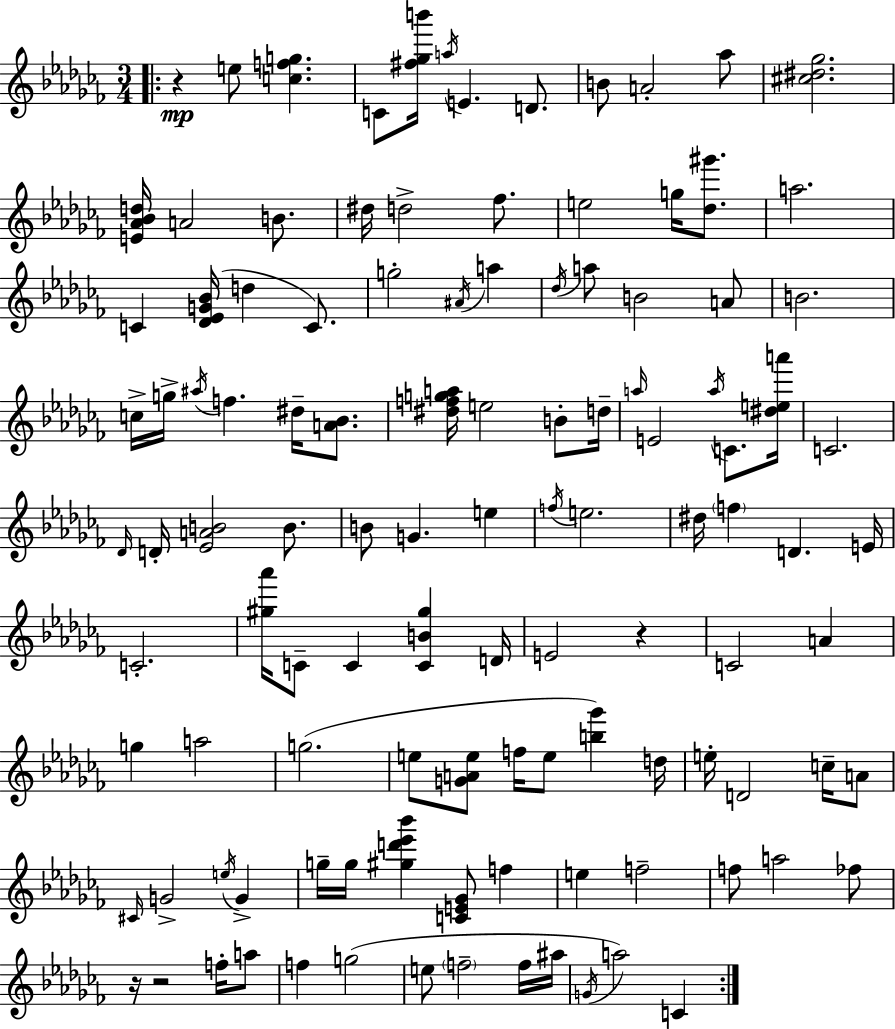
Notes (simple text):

R/q E5/e [C5,F5,G5]/q. C4/e [F#5,Gb5,B6]/s {A5/s} E4/q. D4/e. B4/e A4/h Ab5/e [C#5,D#5,Gb5]/h. [E4,Ab4,Bb4,D5]/s A4/h B4/e. D#5/s D5/h Fb5/e. E5/h G5/s [Db5,G#6]/e. A5/h. C4/q [Db4,Eb4,G4,Bb4]/s D5/q C4/e. G5/h {A#4/s} A5/q {Db5/s} A5/e B4/h A4/e B4/h. C5/s G5/s {A#5/s} F5/q. D#5/s [A4,Bb4]/e. [D#5,F5,G5,A5]/s E5/h B4/e D5/s {A5/s} E4/h {A5/s} C4/e. [D#5,E5,A6]/s C4/h. {Db4/s} D4/s [Eb4,A4,B4]/h B4/e. B4/e G4/q. E5/q {F5/s} E5/h. D#5/s F5/q D4/q. E4/s C4/h. [G#5,Ab6]/s C4/e C4/q [C4,B4,G#5]/q D4/s E4/h R/q C4/h A4/q G5/q A5/h G5/h. E5/e [G4,A4,E5]/e F5/s E5/e [B5,Gb6]/q D5/s E5/s D4/h C5/s A4/e {C#4/s} G4/h {E5/s} G4/q G5/s G5/s [G#5,D6,Eb6,Bb6]/q [C4,E4,Gb4]/e F5/q E5/q F5/h F5/e A5/h Fb5/e R/s R/h F5/s A5/e F5/q G5/h E5/e F5/h F5/s A#5/s {G4/s} A5/h C4/q